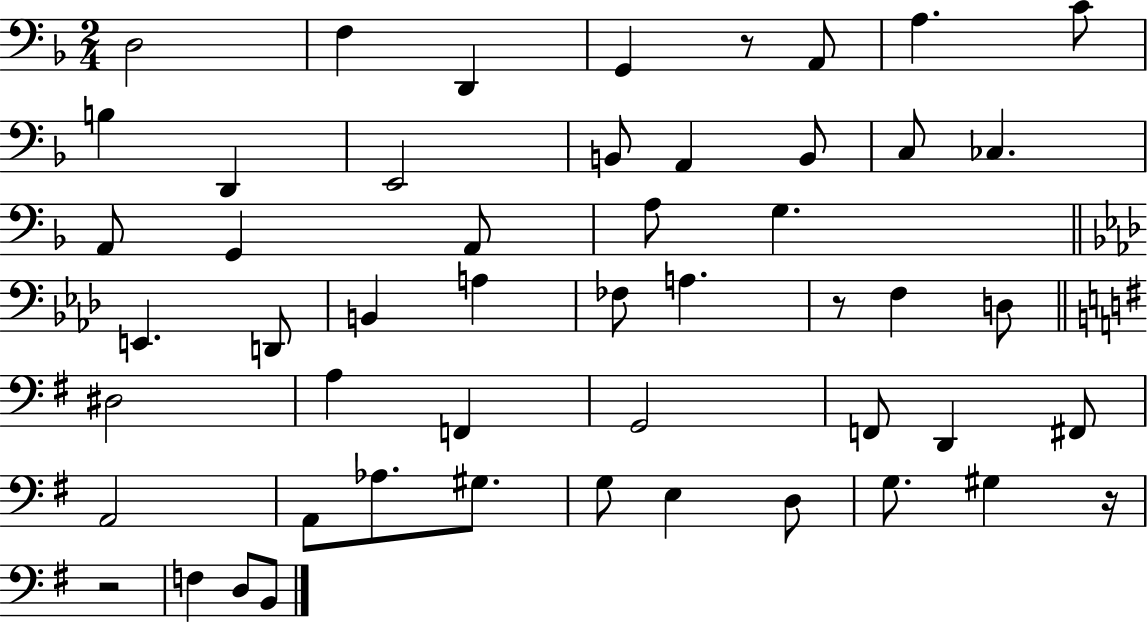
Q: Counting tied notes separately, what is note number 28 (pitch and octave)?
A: D3